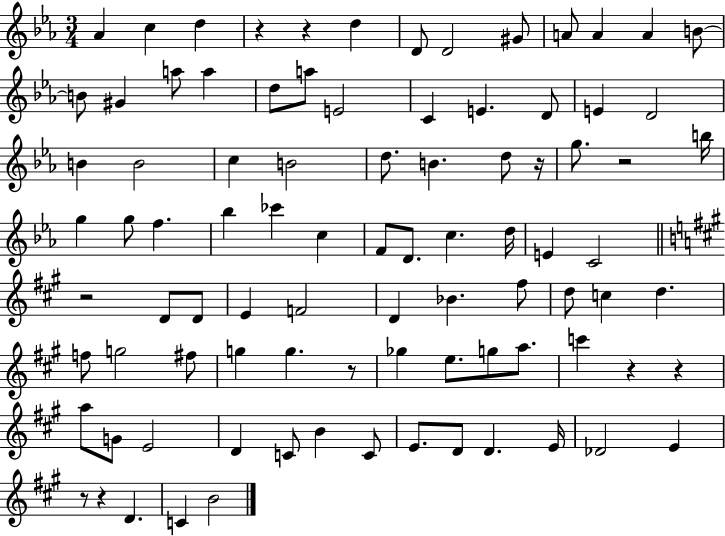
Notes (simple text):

Ab4/q C5/q D5/q R/q R/q D5/q D4/e D4/h G#4/e A4/e A4/q A4/q B4/e B4/e G#4/q A5/e A5/q D5/e A5/e E4/h C4/q E4/q. D4/e E4/q D4/h B4/q B4/h C5/q B4/h D5/e. B4/q. D5/e R/s G5/e. R/h B5/s G5/q G5/e F5/q. Bb5/q Cb6/q C5/q F4/e D4/e. C5/q. D5/s E4/q C4/h R/h D4/e D4/e E4/q F4/h D4/q Bb4/q. F#5/e D5/e C5/q D5/q. F5/e G5/h F#5/e G5/q G5/q. R/e Gb5/q E5/e. G5/e A5/e. C6/q R/q R/q A5/e G4/e E4/h D4/q C4/e B4/q C4/e E4/e. D4/e D4/q. E4/s Db4/h E4/q R/e R/q D4/q. C4/q B4/h